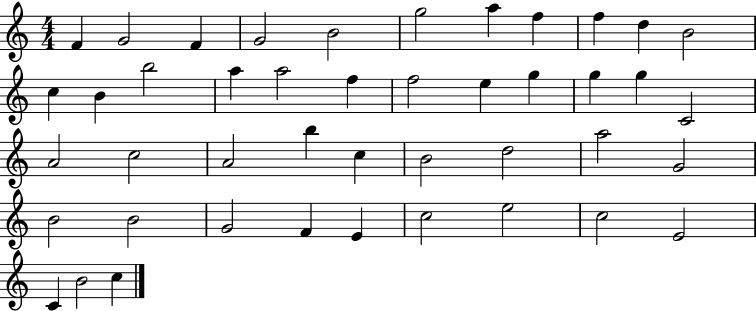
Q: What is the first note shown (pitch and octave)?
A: F4